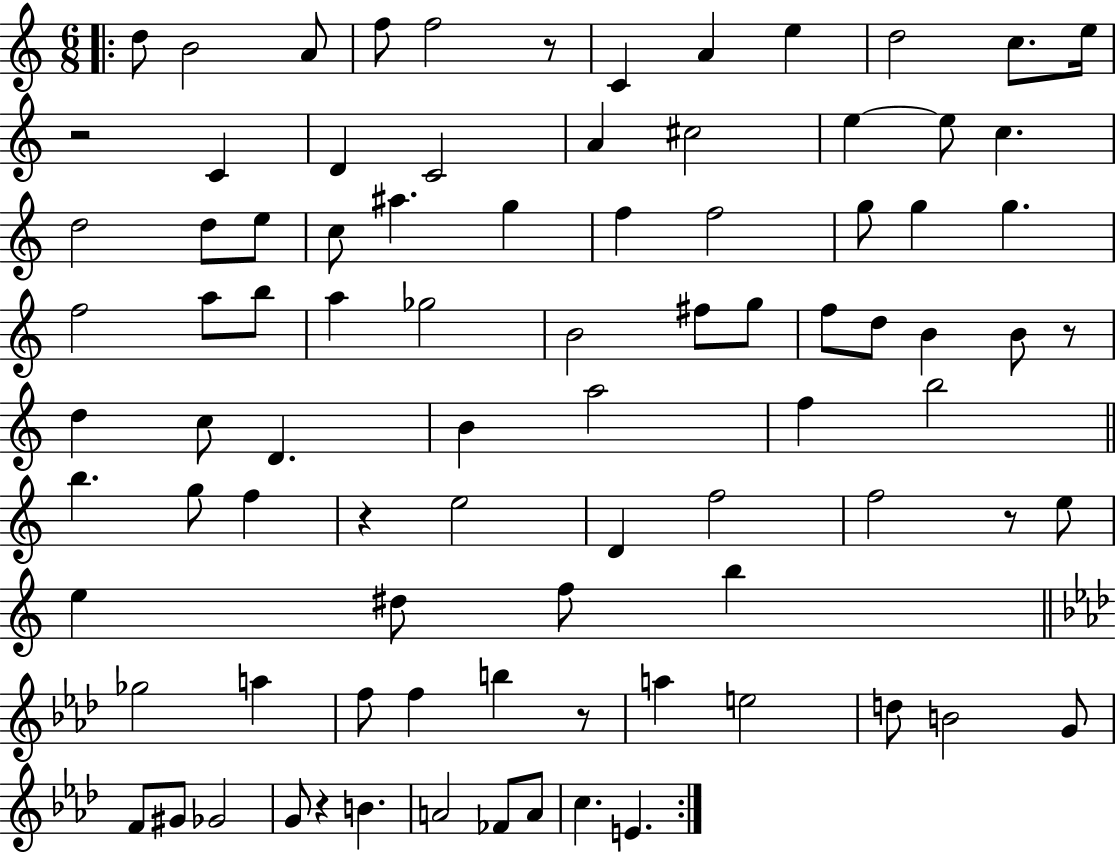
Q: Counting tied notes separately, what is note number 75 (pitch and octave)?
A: G4